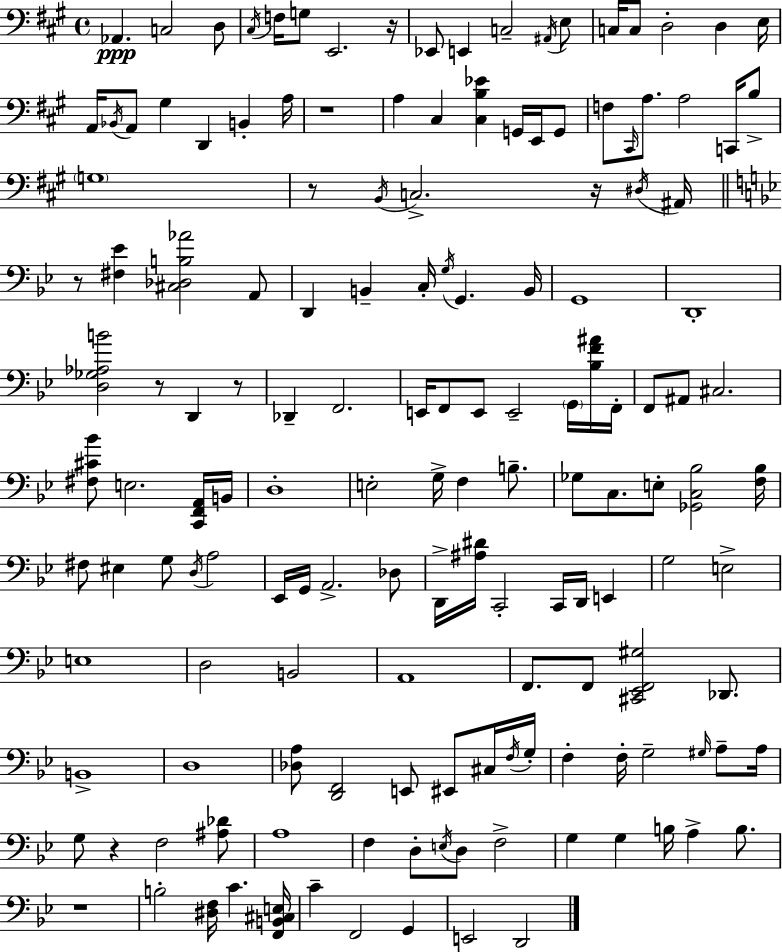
X:1
T:
M:C
L:1/8
K:A clef=bass
!ppp!_A,,3 =C,4 D, | {/C,/2} =F,/2 =G, E,,6 z/2 | _E,, =E,,2 !tenuto!=C,4 {/^A,,/2} =E, | =C,/2 =C, .D,4 D,2 E,/2 |
A,,/2 {/_B,,/2} A,, G,2 D,,2 .=B,,2 A,/2 | z8 | A,2 C,2 [C,B,_E]2 =G,,/2 =E,,/2 =G,, | =F, {C,,/2} A,3/2 A,4 =C,,/2 !accent!B, |
=G,8 | z {/B,,/2} !accent!=C,6 z/2 {/^D,/2} ^A,,/2 ||
K:Gm clef=bass
z [^F,E]2 [^C,_D,=B,_A]4 =A,, | D,,2 !tenuto!=B,,2 .C,/2 {/G,/2} G,,3 =B,,/2 | G,,8 | .D,,8 |
[D,_G,_A,=B]4 z D,,2 z | !tenuto!_D,,2 F,,6 | =E,,/2 F,, =E,, !tenuto!=E,,4 G,,/2 [B,F^A]/2 .F,,/2 | F,, ^A,, ^C,6 |
[^F,^CB] =E,6 [=C,,=F,,A,,]/2 =B,,/2 | .D,8 | .=E,4 !accent!G,/2 F,2 !tenuto!=B,3/2 | _G, C,3/2 .=E, [_G,,C,B,]4 [F,B,]/2 |
^F, ^E,2 G, {/D,/2} A,4 | E,,/2 G,,/2 !accent!A,,6 _D, | !accent!D,,/2 [^A,^D]/2 .C,,4 C,,/2 =D,,/2 =E,,2 | G,4 !accent!=E,4 |
=E,8 | D,4 =B,,4 | A,,8 | F,,3/2 F,, [^C,,E,,F,,^G,]4 _D,,3/2 |
!accent!=B,,8 | D,8 | [_D,A,] [=D,,F,,]4 =E,, ^E,, ^C,/2 {/F,/2} .G,/2 | .F,2 .F,/2 !tenuto!G,4 {^G,/2} !tenuto!A, A,/2 |
G, z2 F,4 [^A,_D] | A,8 | F,2 .D, {/=E,/2} D, !accent!F,4 | G,2 G,2 =B,/2 !accent!A,2 =B,3/2 |
z8 | .=B,4 [^D,F,]/2 C3 [F,,=B,,^C,=E,]/2 | !tenuto!C2 F,,4 G,,2 | =E,,4 D,,4 |]